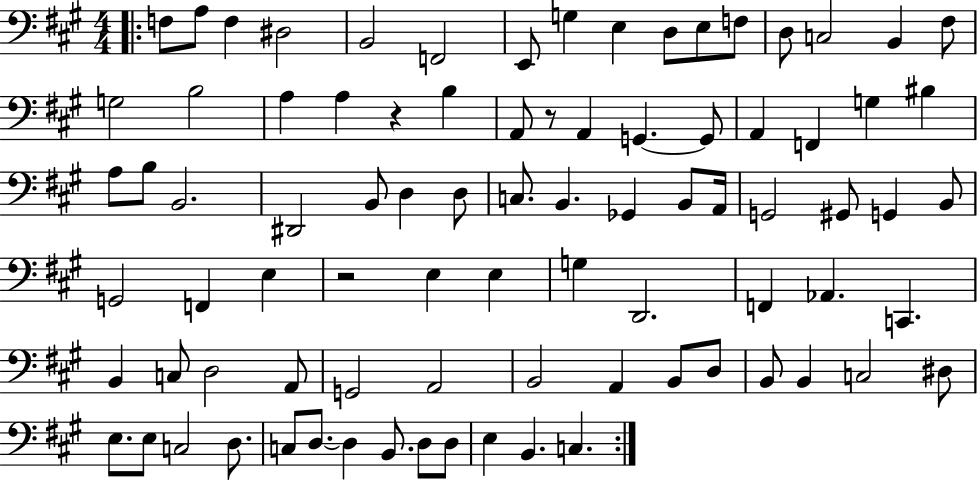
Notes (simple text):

F3/e A3/e F3/q D#3/h B2/h F2/h E2/e G3/q E3/q D3/e E3/e F3/e D3/e C3/h B2/q F#3/e G3/h B3/h A3/q A3/q R/q B3/q A2/e R/e A2/q G2/q. G2/e A2/q F2/q G3/q B#3/q A3/e B3/e B2/h. D#2/h B2/e D3/q D3/e C3/e. B2/q. Gb2/q B2/e A2/s G2/h G#2/e G2/q B2/e G2/h F2/q E3/q R/h E3/q E3/q G3/q D2/h. F2/q Ab2/q. C2/q. B2/q C3/e D3/h A2/e G2/h A2/h B2/h A2/q B2/e D3/e B2/e B2/q C3/h D#3/e E3/e. E3/e C3/h D3/e. C3/e D3/e. D3/q B2/e. D3/e D3/e E3/q B2/q. C3/q.